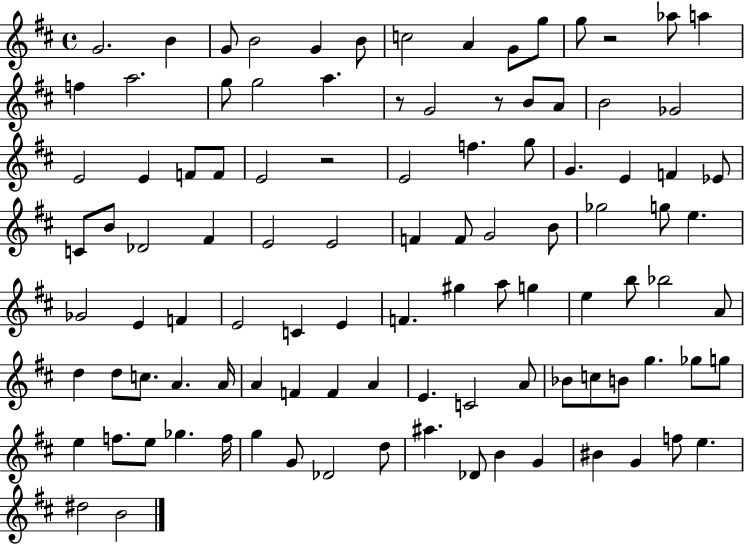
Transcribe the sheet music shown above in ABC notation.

X:1
T:
M:C
L:1/8
K:D
G6 B2 | G B4 G2 B | =c4 A2 G g | g z4 _a =a2 |
=f2 a6 | g g4 a3 | z G4 z B A | B4 _G4 |
E4 E2 =F =F | E4 z4 | E4 =f3 g | G3 E2 =F2 _E |
=C B _D4 F2 | E4 E4 | =F2 =F G4 B | _g4 =g e3 |
_G4 E2 =F2 | E4 =C2 E2 | =F3 ^g2 a =g2 | e2 b _b4 A |
d2 d =c3/2 A3 A/2 | A2 =F2 =F2 A2 | E3 =C4 A | _B =c =B g3 _g =g |
e2 =f3/2 e _g3 =f/2 | g2 G _D4 =d | ^a3 _D B2 G2 | ^B2 G2 =f e3 |
^d4 B4 |]